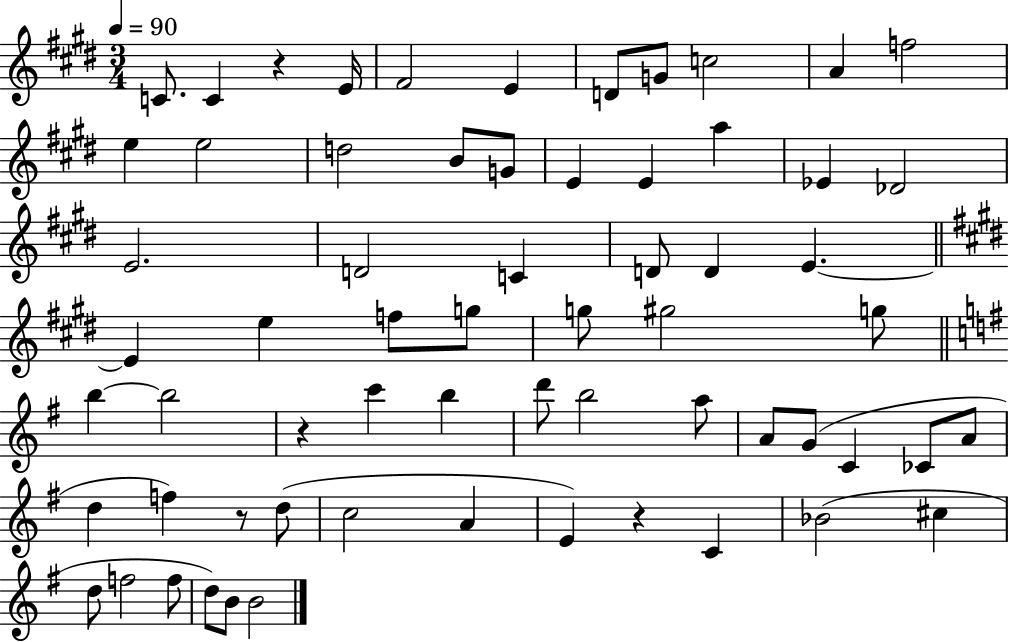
X:1
T:
M:3/4
L:1/8
Q:1/4=90
K:E
=C3/2 =C2 z2 E/2 | F4 E2 | =D =G =c4 | A2 =f4 |
e2 e4 | =d4 B =G | E2 E2 a2 | _E2 _D4 |
E6 | =D4 =C2 | =D =D2 E3- ||
K:E
E2 e2 =f =g | =g ^g4 =g ||
K:G
b2- b4 | z2 c'2 b2 | d' b4 a | A (G C2 _C A |
d2 =f2) z (d | c4 A2 | E2) z2 C2 | (_B4 ^c2 |
d =f4 =f | d) B B4 |]